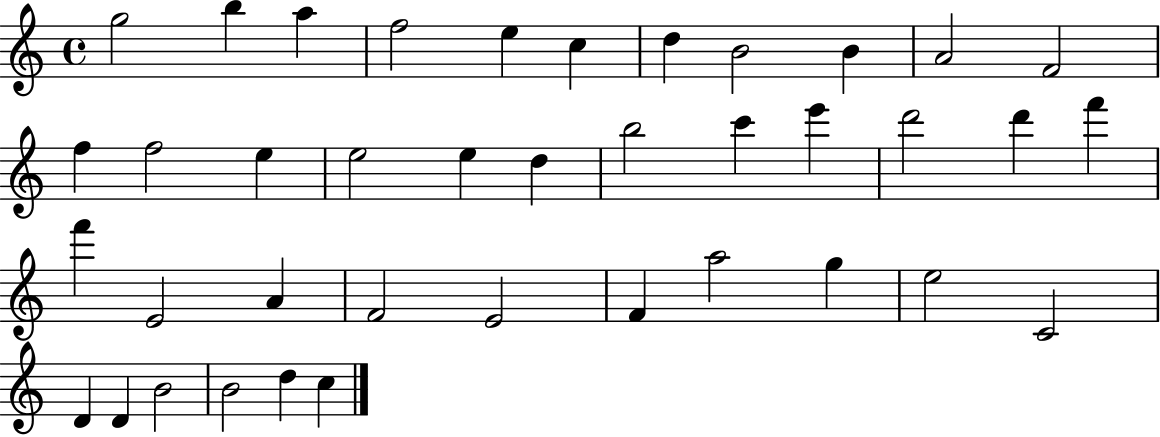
X:1
T:
M:C
L:1/8
K:C
g4 b2 a2 | f4 e2 c2 | d2 B4 B2 | A4 F4 |
f2 f4 e2 | e4 e2 d2 | b4 c'2 e'2 | d'4 d'2 f'2 |
f'2 E4 A2 | F4 E4 | F2 a4 g2 | e4 C4 |
D2 D2 B4 | B4 d2 c2 |]